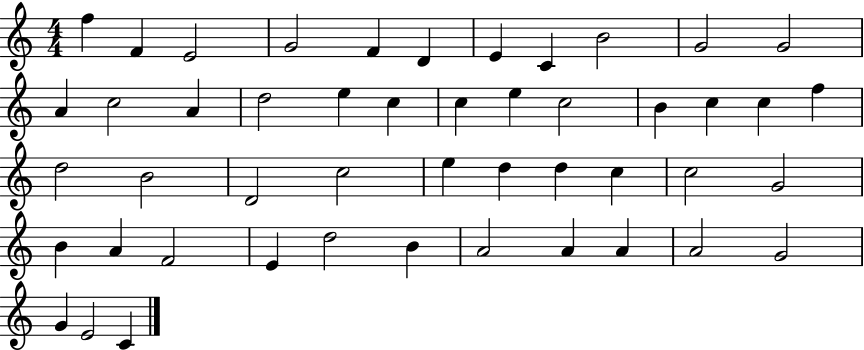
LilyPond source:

{
  \clef treble
  \numericTimeSignature
  \time 4/4
  \key c \major
  f''4 f'4 e'2 | g'2 f'4 d'4 | e'4 c'4 b'2 | g'2 g'2 | \break a'4 c''2 a'4 | d''2 e''4 c''4 | c''4 e''4 c''2 | b'4 c''4 c''4 f''4 | \break d''2 b'2 | d'2 c''2 | e''4 d''4 d''4 c''4 | c''2 g'2 | \break b'4 a'4 f'2 | e'4 d''2 b'4 | a'2 a'4 a'4 | a'2 g'2 | \break g'4 e'2 c'4 | \bar "|."
}